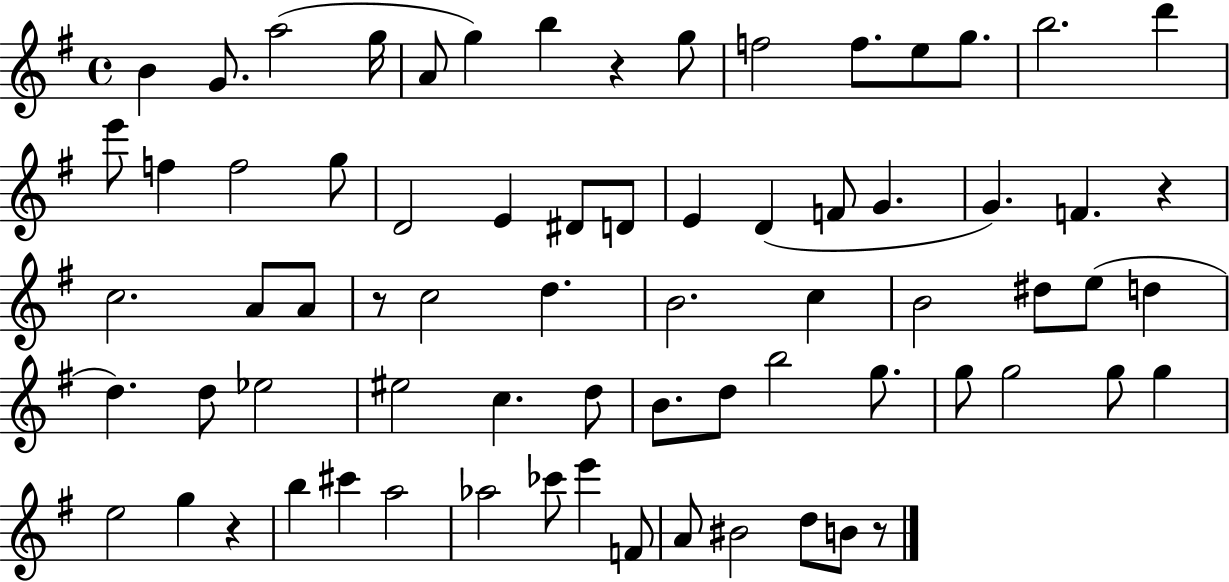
B4/q G4/e. A5/h G5/s A4/e G5/q B5/q R/q G5/e F5/h F5/e. E5/e G5/e. B5/h. D6/q E6/e F5/q F5/h G5/e D4/h E4/q D#4/e D4/e E4/q D4/q F4/e G4/q. G4/q. F4/q. R/q C5/h. A4/e A4/e R/e C5/h D5/q. B4/h. C5/q B4/h D#5/e E5/e D5/q D5/q. D5/e Eb5/h E#5/h C5/q. D5/e B4/e. D5/e B5/h G5/e. G5/e G5/h G5/e G5/q E5/h G5/q R/q B5/q C#6/q A5/h Ab5/h Cb6/e E6/q F4/e A4/e B#4/h D5/e B4/e R/e